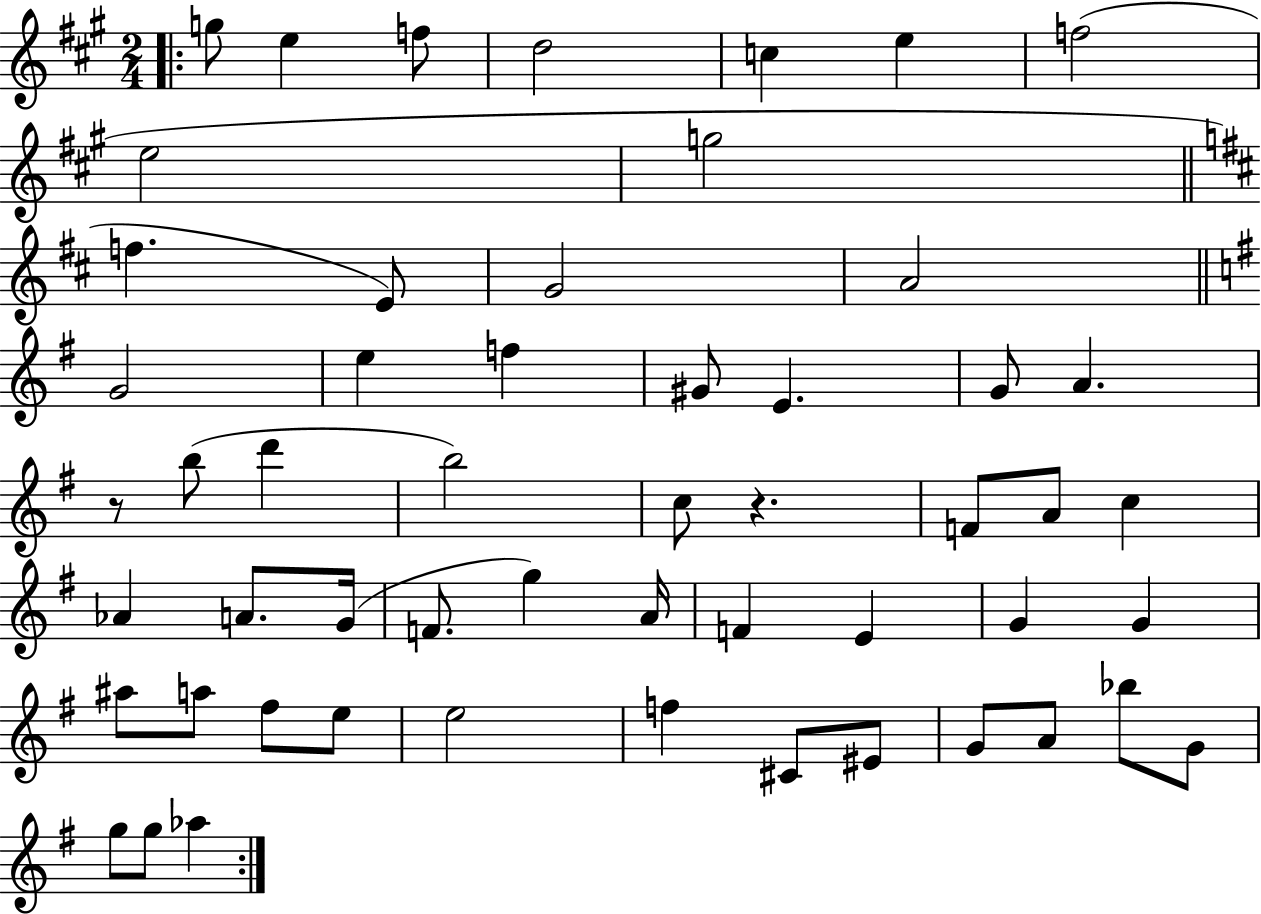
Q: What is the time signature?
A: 2/4